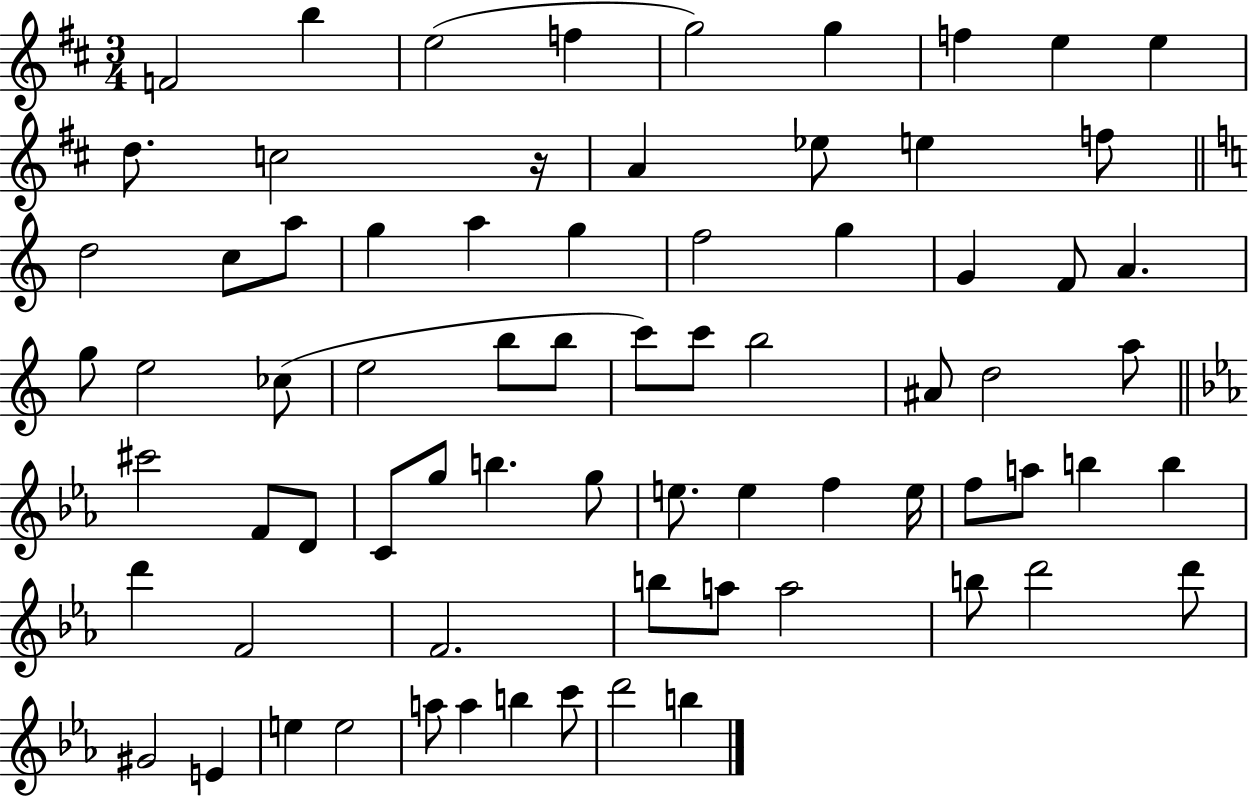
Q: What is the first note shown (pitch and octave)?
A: F4